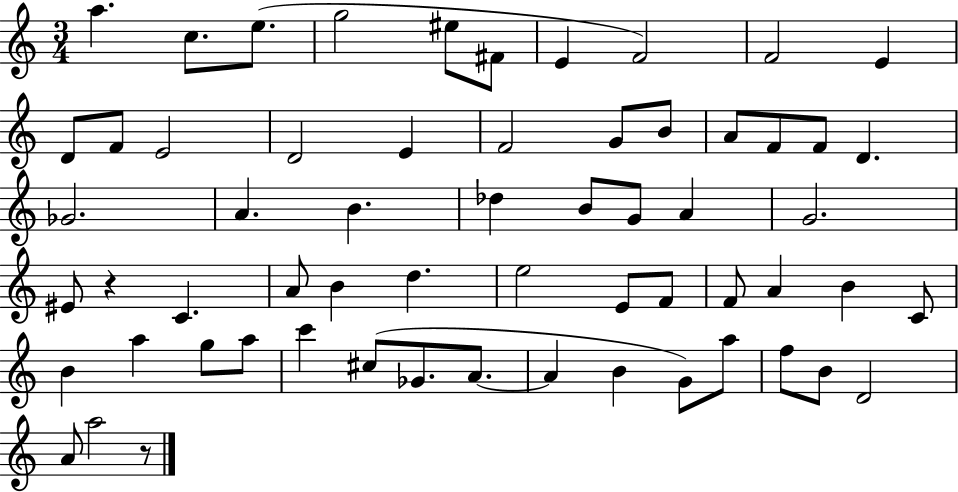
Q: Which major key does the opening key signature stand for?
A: C major